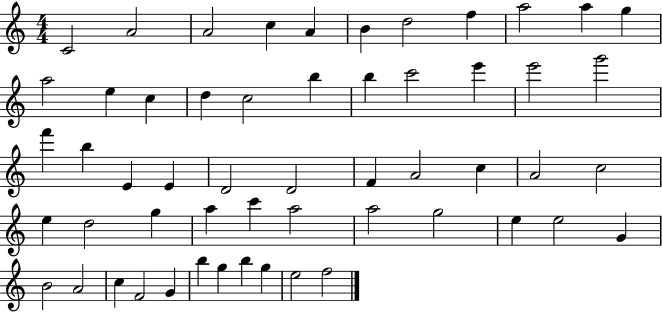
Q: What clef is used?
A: treble